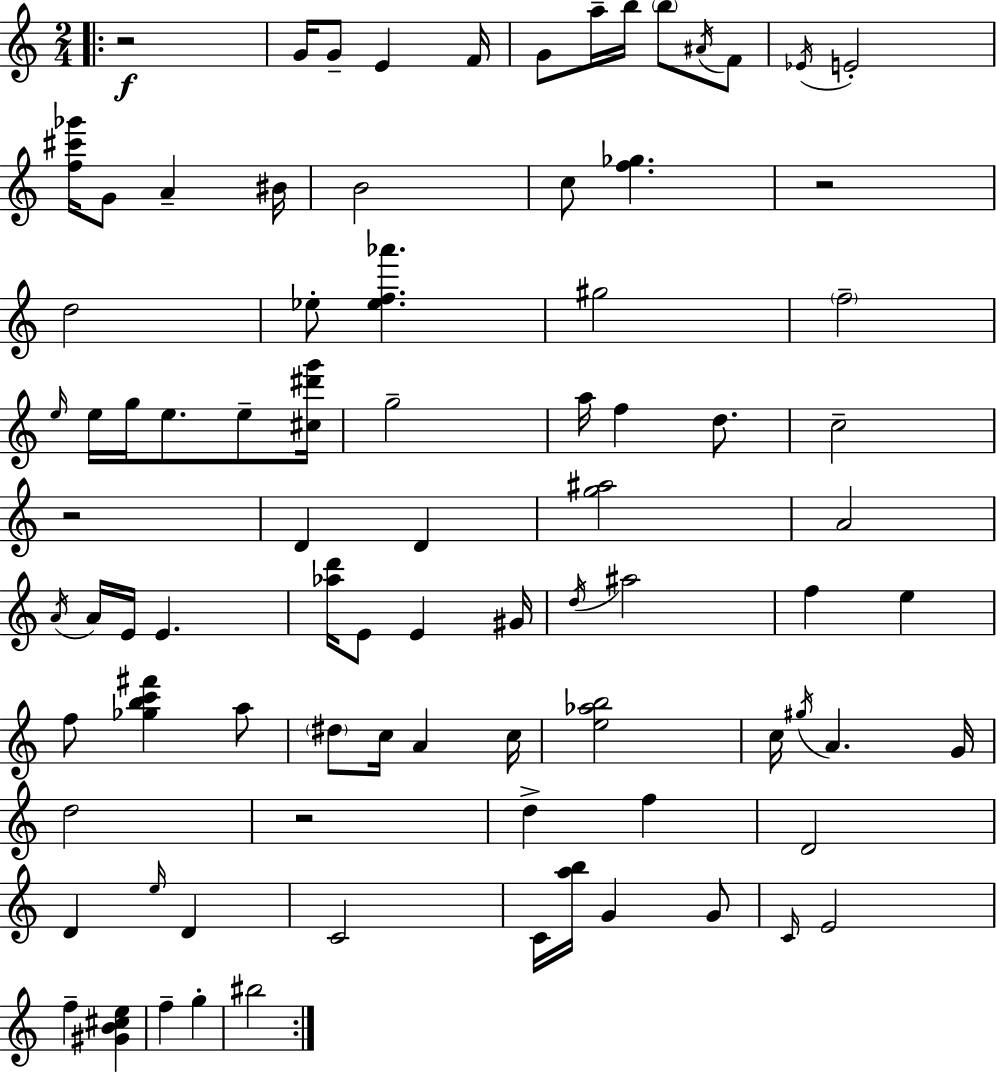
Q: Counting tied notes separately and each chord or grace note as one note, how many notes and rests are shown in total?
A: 86